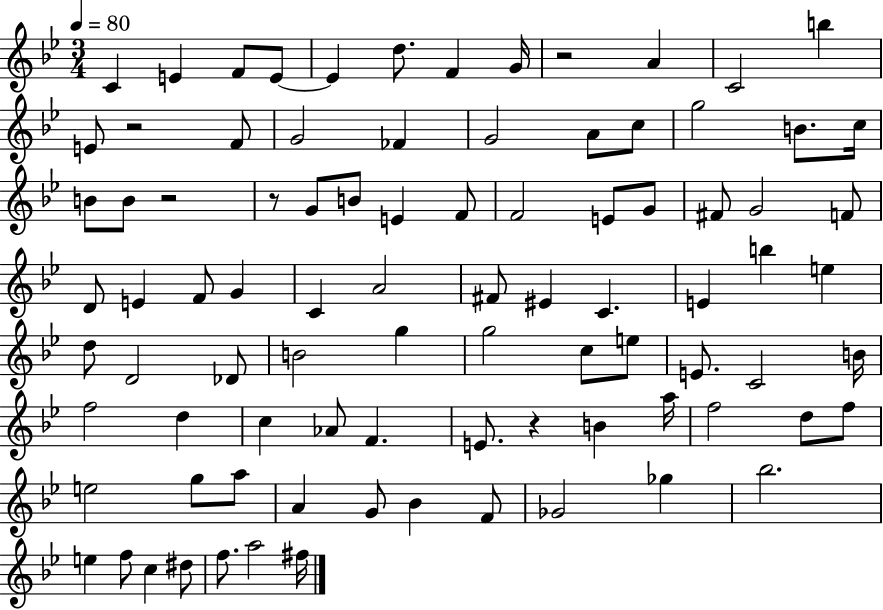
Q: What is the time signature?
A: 3/4